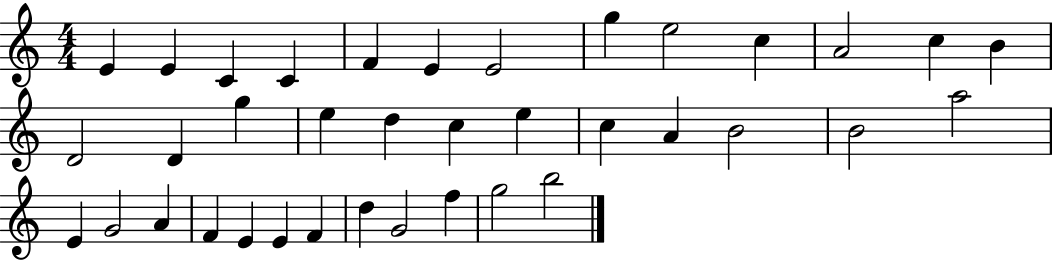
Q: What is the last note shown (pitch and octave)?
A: B5